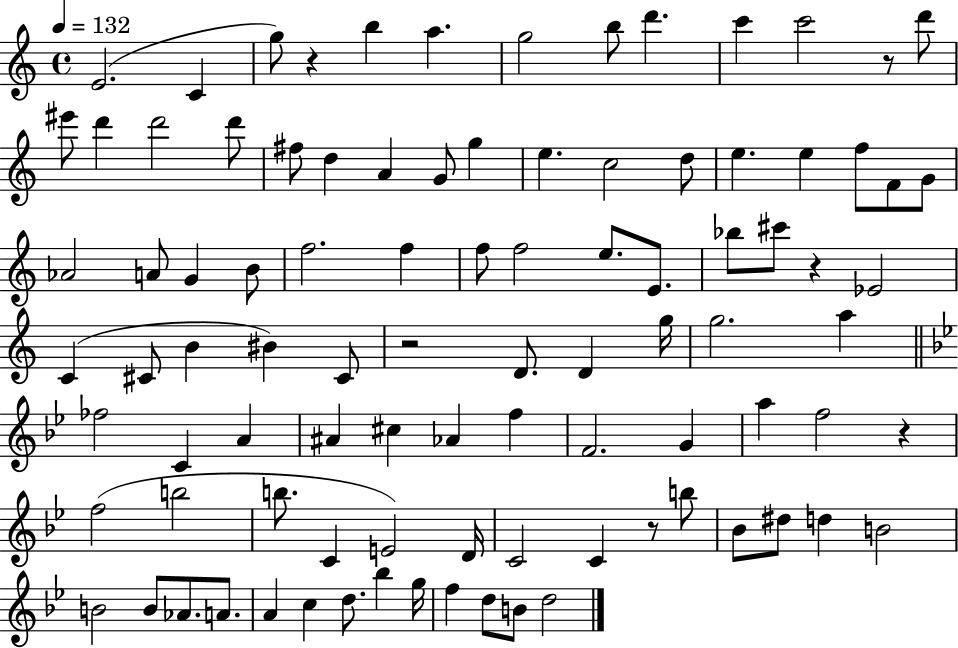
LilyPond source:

{
  \clef treble
  \time 4/4
  \defaultTimeSignature
  \key c \major
  \tempo 4 = 132
  e'2.( c'4 | g''8) r4 b''4 a''4. | g''2 b''8 d'''4. | c'''4 c'''2 r8 d'''8 | \break eis'''8 d'''4 d'''2 d'''8 | fis''8 d''4 a'4 g'8 g''4 | e''4. c''2 d''8 | e''4. e''4 f''8 f'8 g'8 | \break aes'2 a'8 g'4 b'8 | f''2. f''4 | f''8 f''2 e''8. e'8. | bes''8 cis'''8 r4 ees'2 | \break c'4( cis'8 b'4 bis'4) cis'8 | r2 d'8. d'4 g''16 | g''2. a''4 | \bar "||" \break \key bes \major fes''2 c'4 a'4 | ais'4 cis''4 aes'4 f''4 | f'2. g'4 | a''4 f''2 r4 | \break f''2( b''2 | b''8. c'4 e'2) d'16 | c'2 c'4 r8 b''8 | bes'8 dis''8 d''4 b'2 | \break b'2 b'8 aes'8. a'8. | a'4 c''4 d''8. bes''4 g''16 | f''4 d''8 b'8 d''2 | \bar "|."
}